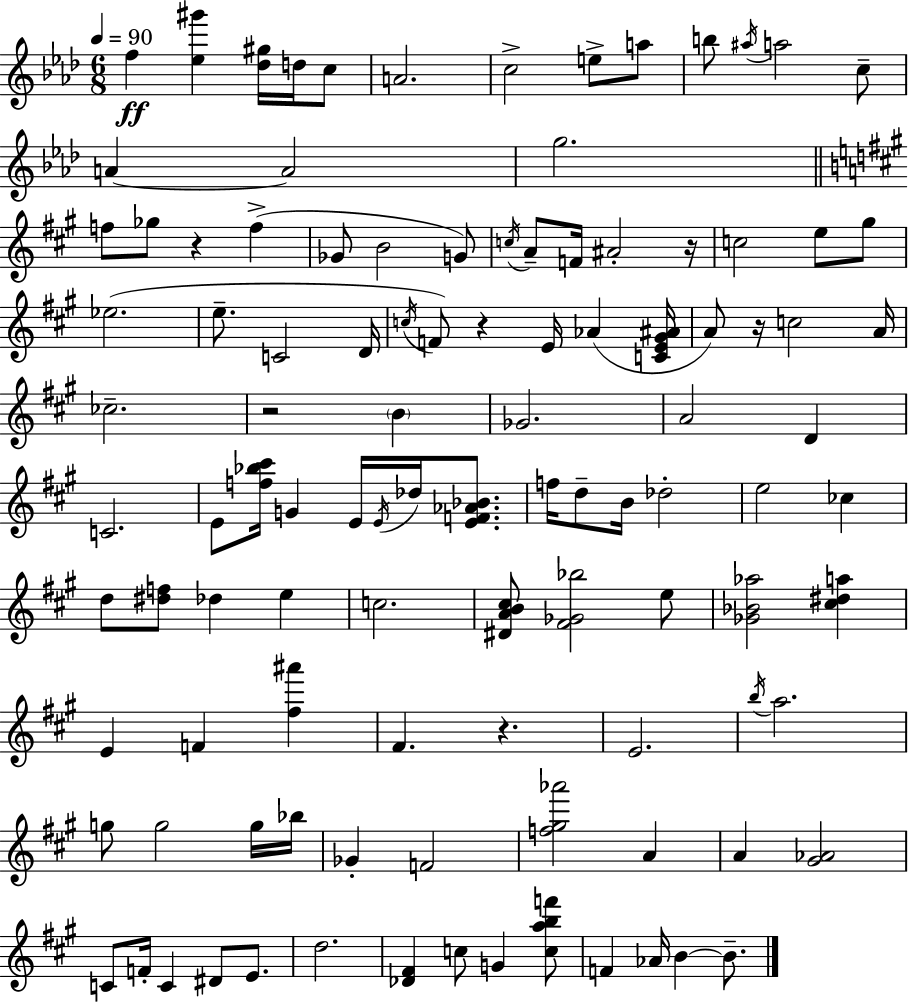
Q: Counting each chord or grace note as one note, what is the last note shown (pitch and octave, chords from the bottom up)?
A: B4